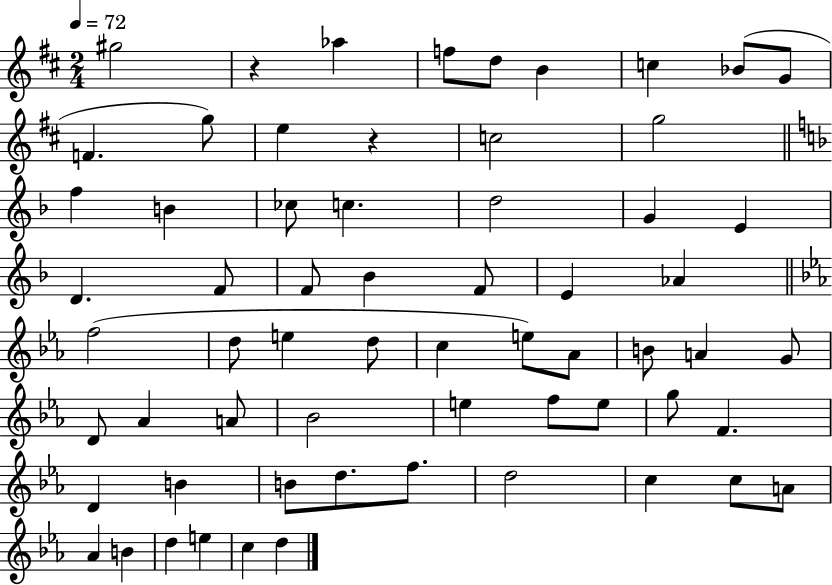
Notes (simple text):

G#5/h R/q Ab5/q F5/e D5/e B4/q C5/q Bb4/e G4/e F4/q. G5/e E5/q R/q C5/h G5/h F5/q B4/q Cb5/e C5/q. D5/h G4/q E4/q D4/q. F4/e F4/e Bb4/q F4/e E4/q Ab4/q F5/h D5/e E5/q D5/e C5/q E5/e Ab4/e B4/e A4/q G4/e D4/e Ab4/q A4/e Bb4/h E5/q F5/e E5/e G5/e F4/q. D4/q B4/q B4/e D5/e. F5/e. D5/h C5/q C5/e A4/e Ab4/q B4/q D5/q E5/q C5/q D5/q